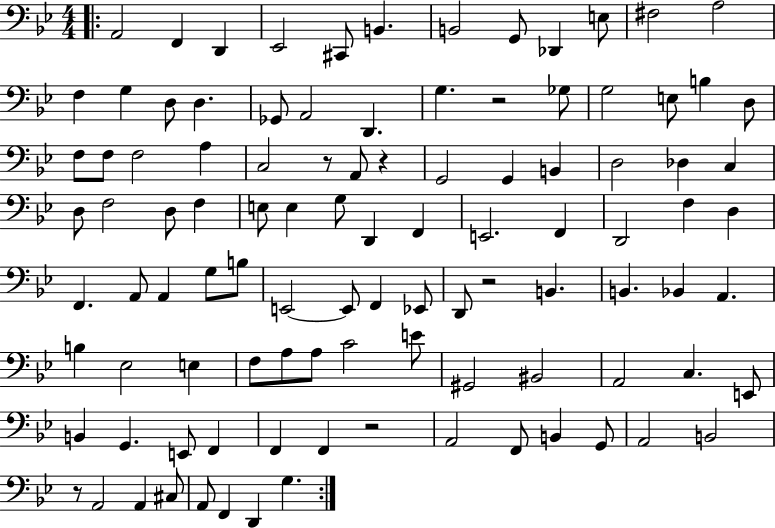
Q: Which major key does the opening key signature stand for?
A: Bb major